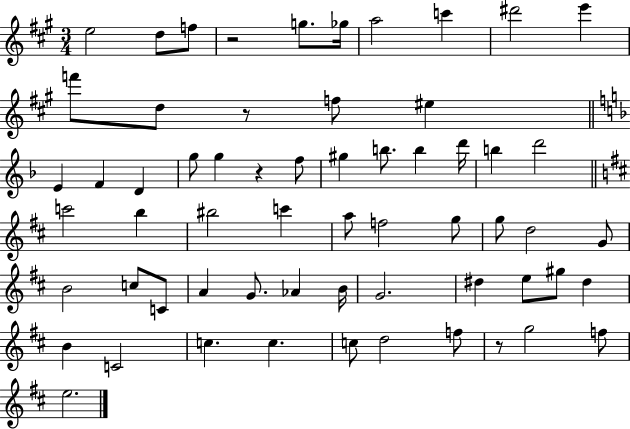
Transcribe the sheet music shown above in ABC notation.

X:1
T:
M:3/4
L:1/8
K:A
e4 d =f | z4 =g3/2 _g/2 | a4 =c'2 | ^d'4 e'2 |
=f' d z =f ^e2 ||
K:F
E2 F2 D2 | g g2 z2 f | ^g2 =b3/2 =b2 d'/2 | =b2 d'4 ||
K:D
=c'4 b2 | ^b4 =c'2 | a =f4 g | g d4 G |
B4 =c =C | A2 G3/2 _A2 B/2 | G6 | ^d2 e ^g ^d2 |
B2 =C4 | =c3 =c3 | =c d4 =f | z g4 =f |
e6 |]